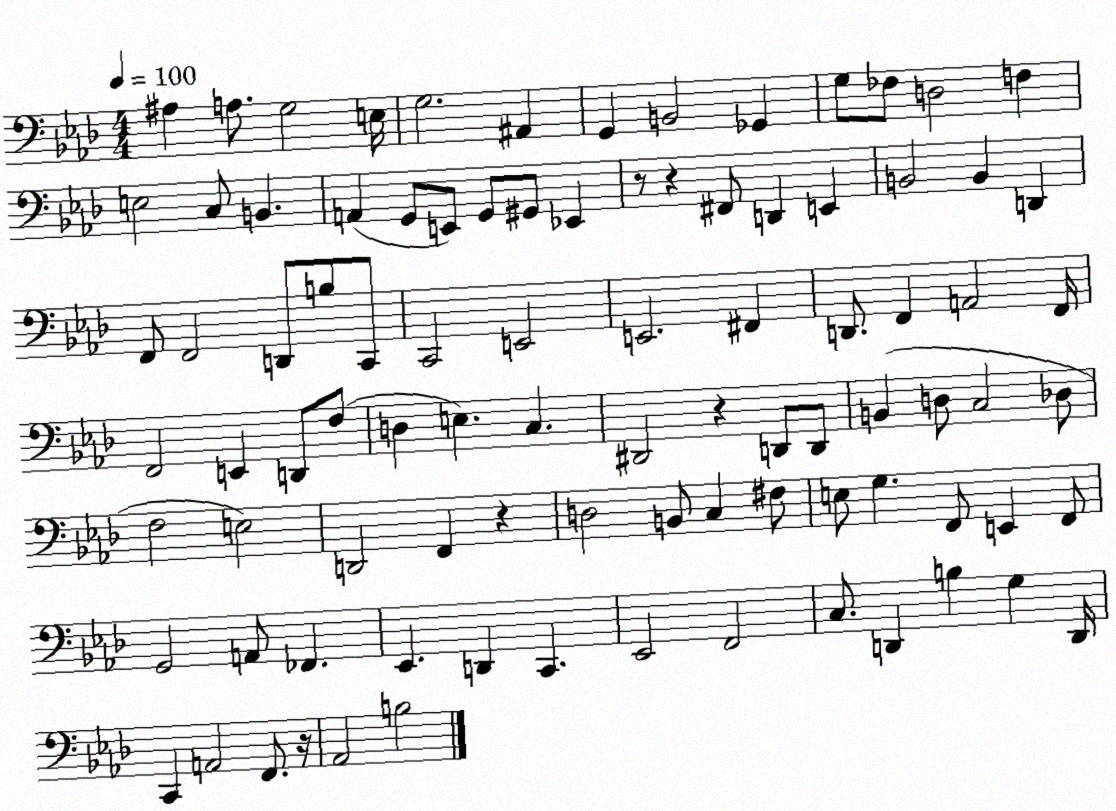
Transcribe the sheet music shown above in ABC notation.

X:1
T:
M:4/4
L:1/8
Q:1/4=100
K:Ab clef=bass
^A,2 =A,3/2 G,4 =E,/2 | G,6 ^A,,2 | G,,2 =B,,4 _G,,2 | G, _F, =D,4 =F,2 |
=E,4 C, =B,,3 | (=A,,2 G,, =E,,) G,, ^G,, _E,,2 | z z2 ^F,, =D,,2 =E,,2 | =B,,4 =B,,2 =D,,2 |
F,, F,,4 =D,, =B, C,, | C,,4 =E,,4 | =E,,6 ^F,,2 | =D,,3/2 F,,2 =A,,4 F,,/2 |
F,,4 =E,,2 =D,, (F, | =D,2 =E,3) C,3 | ^D,,4 z2 =D,, =D,, | (=B,,2 =D, C,4 _D, |
F,4 =E,4) | =D,,4 F,,2 z2 | =D,4 =B,, C,2 ^F, | =E, G,3 F,, =E,,2 F,, |
G,,4 =A,, _F,,3 | E,,3 =D,,2 C,,3 | E,,4 F,,4 | C,3/2 =D,,2 =B,2 G,2 =D,,/2 |
C,,2 =A,,4 F,,3/2 z/2 | A,,4 =B,4 |]